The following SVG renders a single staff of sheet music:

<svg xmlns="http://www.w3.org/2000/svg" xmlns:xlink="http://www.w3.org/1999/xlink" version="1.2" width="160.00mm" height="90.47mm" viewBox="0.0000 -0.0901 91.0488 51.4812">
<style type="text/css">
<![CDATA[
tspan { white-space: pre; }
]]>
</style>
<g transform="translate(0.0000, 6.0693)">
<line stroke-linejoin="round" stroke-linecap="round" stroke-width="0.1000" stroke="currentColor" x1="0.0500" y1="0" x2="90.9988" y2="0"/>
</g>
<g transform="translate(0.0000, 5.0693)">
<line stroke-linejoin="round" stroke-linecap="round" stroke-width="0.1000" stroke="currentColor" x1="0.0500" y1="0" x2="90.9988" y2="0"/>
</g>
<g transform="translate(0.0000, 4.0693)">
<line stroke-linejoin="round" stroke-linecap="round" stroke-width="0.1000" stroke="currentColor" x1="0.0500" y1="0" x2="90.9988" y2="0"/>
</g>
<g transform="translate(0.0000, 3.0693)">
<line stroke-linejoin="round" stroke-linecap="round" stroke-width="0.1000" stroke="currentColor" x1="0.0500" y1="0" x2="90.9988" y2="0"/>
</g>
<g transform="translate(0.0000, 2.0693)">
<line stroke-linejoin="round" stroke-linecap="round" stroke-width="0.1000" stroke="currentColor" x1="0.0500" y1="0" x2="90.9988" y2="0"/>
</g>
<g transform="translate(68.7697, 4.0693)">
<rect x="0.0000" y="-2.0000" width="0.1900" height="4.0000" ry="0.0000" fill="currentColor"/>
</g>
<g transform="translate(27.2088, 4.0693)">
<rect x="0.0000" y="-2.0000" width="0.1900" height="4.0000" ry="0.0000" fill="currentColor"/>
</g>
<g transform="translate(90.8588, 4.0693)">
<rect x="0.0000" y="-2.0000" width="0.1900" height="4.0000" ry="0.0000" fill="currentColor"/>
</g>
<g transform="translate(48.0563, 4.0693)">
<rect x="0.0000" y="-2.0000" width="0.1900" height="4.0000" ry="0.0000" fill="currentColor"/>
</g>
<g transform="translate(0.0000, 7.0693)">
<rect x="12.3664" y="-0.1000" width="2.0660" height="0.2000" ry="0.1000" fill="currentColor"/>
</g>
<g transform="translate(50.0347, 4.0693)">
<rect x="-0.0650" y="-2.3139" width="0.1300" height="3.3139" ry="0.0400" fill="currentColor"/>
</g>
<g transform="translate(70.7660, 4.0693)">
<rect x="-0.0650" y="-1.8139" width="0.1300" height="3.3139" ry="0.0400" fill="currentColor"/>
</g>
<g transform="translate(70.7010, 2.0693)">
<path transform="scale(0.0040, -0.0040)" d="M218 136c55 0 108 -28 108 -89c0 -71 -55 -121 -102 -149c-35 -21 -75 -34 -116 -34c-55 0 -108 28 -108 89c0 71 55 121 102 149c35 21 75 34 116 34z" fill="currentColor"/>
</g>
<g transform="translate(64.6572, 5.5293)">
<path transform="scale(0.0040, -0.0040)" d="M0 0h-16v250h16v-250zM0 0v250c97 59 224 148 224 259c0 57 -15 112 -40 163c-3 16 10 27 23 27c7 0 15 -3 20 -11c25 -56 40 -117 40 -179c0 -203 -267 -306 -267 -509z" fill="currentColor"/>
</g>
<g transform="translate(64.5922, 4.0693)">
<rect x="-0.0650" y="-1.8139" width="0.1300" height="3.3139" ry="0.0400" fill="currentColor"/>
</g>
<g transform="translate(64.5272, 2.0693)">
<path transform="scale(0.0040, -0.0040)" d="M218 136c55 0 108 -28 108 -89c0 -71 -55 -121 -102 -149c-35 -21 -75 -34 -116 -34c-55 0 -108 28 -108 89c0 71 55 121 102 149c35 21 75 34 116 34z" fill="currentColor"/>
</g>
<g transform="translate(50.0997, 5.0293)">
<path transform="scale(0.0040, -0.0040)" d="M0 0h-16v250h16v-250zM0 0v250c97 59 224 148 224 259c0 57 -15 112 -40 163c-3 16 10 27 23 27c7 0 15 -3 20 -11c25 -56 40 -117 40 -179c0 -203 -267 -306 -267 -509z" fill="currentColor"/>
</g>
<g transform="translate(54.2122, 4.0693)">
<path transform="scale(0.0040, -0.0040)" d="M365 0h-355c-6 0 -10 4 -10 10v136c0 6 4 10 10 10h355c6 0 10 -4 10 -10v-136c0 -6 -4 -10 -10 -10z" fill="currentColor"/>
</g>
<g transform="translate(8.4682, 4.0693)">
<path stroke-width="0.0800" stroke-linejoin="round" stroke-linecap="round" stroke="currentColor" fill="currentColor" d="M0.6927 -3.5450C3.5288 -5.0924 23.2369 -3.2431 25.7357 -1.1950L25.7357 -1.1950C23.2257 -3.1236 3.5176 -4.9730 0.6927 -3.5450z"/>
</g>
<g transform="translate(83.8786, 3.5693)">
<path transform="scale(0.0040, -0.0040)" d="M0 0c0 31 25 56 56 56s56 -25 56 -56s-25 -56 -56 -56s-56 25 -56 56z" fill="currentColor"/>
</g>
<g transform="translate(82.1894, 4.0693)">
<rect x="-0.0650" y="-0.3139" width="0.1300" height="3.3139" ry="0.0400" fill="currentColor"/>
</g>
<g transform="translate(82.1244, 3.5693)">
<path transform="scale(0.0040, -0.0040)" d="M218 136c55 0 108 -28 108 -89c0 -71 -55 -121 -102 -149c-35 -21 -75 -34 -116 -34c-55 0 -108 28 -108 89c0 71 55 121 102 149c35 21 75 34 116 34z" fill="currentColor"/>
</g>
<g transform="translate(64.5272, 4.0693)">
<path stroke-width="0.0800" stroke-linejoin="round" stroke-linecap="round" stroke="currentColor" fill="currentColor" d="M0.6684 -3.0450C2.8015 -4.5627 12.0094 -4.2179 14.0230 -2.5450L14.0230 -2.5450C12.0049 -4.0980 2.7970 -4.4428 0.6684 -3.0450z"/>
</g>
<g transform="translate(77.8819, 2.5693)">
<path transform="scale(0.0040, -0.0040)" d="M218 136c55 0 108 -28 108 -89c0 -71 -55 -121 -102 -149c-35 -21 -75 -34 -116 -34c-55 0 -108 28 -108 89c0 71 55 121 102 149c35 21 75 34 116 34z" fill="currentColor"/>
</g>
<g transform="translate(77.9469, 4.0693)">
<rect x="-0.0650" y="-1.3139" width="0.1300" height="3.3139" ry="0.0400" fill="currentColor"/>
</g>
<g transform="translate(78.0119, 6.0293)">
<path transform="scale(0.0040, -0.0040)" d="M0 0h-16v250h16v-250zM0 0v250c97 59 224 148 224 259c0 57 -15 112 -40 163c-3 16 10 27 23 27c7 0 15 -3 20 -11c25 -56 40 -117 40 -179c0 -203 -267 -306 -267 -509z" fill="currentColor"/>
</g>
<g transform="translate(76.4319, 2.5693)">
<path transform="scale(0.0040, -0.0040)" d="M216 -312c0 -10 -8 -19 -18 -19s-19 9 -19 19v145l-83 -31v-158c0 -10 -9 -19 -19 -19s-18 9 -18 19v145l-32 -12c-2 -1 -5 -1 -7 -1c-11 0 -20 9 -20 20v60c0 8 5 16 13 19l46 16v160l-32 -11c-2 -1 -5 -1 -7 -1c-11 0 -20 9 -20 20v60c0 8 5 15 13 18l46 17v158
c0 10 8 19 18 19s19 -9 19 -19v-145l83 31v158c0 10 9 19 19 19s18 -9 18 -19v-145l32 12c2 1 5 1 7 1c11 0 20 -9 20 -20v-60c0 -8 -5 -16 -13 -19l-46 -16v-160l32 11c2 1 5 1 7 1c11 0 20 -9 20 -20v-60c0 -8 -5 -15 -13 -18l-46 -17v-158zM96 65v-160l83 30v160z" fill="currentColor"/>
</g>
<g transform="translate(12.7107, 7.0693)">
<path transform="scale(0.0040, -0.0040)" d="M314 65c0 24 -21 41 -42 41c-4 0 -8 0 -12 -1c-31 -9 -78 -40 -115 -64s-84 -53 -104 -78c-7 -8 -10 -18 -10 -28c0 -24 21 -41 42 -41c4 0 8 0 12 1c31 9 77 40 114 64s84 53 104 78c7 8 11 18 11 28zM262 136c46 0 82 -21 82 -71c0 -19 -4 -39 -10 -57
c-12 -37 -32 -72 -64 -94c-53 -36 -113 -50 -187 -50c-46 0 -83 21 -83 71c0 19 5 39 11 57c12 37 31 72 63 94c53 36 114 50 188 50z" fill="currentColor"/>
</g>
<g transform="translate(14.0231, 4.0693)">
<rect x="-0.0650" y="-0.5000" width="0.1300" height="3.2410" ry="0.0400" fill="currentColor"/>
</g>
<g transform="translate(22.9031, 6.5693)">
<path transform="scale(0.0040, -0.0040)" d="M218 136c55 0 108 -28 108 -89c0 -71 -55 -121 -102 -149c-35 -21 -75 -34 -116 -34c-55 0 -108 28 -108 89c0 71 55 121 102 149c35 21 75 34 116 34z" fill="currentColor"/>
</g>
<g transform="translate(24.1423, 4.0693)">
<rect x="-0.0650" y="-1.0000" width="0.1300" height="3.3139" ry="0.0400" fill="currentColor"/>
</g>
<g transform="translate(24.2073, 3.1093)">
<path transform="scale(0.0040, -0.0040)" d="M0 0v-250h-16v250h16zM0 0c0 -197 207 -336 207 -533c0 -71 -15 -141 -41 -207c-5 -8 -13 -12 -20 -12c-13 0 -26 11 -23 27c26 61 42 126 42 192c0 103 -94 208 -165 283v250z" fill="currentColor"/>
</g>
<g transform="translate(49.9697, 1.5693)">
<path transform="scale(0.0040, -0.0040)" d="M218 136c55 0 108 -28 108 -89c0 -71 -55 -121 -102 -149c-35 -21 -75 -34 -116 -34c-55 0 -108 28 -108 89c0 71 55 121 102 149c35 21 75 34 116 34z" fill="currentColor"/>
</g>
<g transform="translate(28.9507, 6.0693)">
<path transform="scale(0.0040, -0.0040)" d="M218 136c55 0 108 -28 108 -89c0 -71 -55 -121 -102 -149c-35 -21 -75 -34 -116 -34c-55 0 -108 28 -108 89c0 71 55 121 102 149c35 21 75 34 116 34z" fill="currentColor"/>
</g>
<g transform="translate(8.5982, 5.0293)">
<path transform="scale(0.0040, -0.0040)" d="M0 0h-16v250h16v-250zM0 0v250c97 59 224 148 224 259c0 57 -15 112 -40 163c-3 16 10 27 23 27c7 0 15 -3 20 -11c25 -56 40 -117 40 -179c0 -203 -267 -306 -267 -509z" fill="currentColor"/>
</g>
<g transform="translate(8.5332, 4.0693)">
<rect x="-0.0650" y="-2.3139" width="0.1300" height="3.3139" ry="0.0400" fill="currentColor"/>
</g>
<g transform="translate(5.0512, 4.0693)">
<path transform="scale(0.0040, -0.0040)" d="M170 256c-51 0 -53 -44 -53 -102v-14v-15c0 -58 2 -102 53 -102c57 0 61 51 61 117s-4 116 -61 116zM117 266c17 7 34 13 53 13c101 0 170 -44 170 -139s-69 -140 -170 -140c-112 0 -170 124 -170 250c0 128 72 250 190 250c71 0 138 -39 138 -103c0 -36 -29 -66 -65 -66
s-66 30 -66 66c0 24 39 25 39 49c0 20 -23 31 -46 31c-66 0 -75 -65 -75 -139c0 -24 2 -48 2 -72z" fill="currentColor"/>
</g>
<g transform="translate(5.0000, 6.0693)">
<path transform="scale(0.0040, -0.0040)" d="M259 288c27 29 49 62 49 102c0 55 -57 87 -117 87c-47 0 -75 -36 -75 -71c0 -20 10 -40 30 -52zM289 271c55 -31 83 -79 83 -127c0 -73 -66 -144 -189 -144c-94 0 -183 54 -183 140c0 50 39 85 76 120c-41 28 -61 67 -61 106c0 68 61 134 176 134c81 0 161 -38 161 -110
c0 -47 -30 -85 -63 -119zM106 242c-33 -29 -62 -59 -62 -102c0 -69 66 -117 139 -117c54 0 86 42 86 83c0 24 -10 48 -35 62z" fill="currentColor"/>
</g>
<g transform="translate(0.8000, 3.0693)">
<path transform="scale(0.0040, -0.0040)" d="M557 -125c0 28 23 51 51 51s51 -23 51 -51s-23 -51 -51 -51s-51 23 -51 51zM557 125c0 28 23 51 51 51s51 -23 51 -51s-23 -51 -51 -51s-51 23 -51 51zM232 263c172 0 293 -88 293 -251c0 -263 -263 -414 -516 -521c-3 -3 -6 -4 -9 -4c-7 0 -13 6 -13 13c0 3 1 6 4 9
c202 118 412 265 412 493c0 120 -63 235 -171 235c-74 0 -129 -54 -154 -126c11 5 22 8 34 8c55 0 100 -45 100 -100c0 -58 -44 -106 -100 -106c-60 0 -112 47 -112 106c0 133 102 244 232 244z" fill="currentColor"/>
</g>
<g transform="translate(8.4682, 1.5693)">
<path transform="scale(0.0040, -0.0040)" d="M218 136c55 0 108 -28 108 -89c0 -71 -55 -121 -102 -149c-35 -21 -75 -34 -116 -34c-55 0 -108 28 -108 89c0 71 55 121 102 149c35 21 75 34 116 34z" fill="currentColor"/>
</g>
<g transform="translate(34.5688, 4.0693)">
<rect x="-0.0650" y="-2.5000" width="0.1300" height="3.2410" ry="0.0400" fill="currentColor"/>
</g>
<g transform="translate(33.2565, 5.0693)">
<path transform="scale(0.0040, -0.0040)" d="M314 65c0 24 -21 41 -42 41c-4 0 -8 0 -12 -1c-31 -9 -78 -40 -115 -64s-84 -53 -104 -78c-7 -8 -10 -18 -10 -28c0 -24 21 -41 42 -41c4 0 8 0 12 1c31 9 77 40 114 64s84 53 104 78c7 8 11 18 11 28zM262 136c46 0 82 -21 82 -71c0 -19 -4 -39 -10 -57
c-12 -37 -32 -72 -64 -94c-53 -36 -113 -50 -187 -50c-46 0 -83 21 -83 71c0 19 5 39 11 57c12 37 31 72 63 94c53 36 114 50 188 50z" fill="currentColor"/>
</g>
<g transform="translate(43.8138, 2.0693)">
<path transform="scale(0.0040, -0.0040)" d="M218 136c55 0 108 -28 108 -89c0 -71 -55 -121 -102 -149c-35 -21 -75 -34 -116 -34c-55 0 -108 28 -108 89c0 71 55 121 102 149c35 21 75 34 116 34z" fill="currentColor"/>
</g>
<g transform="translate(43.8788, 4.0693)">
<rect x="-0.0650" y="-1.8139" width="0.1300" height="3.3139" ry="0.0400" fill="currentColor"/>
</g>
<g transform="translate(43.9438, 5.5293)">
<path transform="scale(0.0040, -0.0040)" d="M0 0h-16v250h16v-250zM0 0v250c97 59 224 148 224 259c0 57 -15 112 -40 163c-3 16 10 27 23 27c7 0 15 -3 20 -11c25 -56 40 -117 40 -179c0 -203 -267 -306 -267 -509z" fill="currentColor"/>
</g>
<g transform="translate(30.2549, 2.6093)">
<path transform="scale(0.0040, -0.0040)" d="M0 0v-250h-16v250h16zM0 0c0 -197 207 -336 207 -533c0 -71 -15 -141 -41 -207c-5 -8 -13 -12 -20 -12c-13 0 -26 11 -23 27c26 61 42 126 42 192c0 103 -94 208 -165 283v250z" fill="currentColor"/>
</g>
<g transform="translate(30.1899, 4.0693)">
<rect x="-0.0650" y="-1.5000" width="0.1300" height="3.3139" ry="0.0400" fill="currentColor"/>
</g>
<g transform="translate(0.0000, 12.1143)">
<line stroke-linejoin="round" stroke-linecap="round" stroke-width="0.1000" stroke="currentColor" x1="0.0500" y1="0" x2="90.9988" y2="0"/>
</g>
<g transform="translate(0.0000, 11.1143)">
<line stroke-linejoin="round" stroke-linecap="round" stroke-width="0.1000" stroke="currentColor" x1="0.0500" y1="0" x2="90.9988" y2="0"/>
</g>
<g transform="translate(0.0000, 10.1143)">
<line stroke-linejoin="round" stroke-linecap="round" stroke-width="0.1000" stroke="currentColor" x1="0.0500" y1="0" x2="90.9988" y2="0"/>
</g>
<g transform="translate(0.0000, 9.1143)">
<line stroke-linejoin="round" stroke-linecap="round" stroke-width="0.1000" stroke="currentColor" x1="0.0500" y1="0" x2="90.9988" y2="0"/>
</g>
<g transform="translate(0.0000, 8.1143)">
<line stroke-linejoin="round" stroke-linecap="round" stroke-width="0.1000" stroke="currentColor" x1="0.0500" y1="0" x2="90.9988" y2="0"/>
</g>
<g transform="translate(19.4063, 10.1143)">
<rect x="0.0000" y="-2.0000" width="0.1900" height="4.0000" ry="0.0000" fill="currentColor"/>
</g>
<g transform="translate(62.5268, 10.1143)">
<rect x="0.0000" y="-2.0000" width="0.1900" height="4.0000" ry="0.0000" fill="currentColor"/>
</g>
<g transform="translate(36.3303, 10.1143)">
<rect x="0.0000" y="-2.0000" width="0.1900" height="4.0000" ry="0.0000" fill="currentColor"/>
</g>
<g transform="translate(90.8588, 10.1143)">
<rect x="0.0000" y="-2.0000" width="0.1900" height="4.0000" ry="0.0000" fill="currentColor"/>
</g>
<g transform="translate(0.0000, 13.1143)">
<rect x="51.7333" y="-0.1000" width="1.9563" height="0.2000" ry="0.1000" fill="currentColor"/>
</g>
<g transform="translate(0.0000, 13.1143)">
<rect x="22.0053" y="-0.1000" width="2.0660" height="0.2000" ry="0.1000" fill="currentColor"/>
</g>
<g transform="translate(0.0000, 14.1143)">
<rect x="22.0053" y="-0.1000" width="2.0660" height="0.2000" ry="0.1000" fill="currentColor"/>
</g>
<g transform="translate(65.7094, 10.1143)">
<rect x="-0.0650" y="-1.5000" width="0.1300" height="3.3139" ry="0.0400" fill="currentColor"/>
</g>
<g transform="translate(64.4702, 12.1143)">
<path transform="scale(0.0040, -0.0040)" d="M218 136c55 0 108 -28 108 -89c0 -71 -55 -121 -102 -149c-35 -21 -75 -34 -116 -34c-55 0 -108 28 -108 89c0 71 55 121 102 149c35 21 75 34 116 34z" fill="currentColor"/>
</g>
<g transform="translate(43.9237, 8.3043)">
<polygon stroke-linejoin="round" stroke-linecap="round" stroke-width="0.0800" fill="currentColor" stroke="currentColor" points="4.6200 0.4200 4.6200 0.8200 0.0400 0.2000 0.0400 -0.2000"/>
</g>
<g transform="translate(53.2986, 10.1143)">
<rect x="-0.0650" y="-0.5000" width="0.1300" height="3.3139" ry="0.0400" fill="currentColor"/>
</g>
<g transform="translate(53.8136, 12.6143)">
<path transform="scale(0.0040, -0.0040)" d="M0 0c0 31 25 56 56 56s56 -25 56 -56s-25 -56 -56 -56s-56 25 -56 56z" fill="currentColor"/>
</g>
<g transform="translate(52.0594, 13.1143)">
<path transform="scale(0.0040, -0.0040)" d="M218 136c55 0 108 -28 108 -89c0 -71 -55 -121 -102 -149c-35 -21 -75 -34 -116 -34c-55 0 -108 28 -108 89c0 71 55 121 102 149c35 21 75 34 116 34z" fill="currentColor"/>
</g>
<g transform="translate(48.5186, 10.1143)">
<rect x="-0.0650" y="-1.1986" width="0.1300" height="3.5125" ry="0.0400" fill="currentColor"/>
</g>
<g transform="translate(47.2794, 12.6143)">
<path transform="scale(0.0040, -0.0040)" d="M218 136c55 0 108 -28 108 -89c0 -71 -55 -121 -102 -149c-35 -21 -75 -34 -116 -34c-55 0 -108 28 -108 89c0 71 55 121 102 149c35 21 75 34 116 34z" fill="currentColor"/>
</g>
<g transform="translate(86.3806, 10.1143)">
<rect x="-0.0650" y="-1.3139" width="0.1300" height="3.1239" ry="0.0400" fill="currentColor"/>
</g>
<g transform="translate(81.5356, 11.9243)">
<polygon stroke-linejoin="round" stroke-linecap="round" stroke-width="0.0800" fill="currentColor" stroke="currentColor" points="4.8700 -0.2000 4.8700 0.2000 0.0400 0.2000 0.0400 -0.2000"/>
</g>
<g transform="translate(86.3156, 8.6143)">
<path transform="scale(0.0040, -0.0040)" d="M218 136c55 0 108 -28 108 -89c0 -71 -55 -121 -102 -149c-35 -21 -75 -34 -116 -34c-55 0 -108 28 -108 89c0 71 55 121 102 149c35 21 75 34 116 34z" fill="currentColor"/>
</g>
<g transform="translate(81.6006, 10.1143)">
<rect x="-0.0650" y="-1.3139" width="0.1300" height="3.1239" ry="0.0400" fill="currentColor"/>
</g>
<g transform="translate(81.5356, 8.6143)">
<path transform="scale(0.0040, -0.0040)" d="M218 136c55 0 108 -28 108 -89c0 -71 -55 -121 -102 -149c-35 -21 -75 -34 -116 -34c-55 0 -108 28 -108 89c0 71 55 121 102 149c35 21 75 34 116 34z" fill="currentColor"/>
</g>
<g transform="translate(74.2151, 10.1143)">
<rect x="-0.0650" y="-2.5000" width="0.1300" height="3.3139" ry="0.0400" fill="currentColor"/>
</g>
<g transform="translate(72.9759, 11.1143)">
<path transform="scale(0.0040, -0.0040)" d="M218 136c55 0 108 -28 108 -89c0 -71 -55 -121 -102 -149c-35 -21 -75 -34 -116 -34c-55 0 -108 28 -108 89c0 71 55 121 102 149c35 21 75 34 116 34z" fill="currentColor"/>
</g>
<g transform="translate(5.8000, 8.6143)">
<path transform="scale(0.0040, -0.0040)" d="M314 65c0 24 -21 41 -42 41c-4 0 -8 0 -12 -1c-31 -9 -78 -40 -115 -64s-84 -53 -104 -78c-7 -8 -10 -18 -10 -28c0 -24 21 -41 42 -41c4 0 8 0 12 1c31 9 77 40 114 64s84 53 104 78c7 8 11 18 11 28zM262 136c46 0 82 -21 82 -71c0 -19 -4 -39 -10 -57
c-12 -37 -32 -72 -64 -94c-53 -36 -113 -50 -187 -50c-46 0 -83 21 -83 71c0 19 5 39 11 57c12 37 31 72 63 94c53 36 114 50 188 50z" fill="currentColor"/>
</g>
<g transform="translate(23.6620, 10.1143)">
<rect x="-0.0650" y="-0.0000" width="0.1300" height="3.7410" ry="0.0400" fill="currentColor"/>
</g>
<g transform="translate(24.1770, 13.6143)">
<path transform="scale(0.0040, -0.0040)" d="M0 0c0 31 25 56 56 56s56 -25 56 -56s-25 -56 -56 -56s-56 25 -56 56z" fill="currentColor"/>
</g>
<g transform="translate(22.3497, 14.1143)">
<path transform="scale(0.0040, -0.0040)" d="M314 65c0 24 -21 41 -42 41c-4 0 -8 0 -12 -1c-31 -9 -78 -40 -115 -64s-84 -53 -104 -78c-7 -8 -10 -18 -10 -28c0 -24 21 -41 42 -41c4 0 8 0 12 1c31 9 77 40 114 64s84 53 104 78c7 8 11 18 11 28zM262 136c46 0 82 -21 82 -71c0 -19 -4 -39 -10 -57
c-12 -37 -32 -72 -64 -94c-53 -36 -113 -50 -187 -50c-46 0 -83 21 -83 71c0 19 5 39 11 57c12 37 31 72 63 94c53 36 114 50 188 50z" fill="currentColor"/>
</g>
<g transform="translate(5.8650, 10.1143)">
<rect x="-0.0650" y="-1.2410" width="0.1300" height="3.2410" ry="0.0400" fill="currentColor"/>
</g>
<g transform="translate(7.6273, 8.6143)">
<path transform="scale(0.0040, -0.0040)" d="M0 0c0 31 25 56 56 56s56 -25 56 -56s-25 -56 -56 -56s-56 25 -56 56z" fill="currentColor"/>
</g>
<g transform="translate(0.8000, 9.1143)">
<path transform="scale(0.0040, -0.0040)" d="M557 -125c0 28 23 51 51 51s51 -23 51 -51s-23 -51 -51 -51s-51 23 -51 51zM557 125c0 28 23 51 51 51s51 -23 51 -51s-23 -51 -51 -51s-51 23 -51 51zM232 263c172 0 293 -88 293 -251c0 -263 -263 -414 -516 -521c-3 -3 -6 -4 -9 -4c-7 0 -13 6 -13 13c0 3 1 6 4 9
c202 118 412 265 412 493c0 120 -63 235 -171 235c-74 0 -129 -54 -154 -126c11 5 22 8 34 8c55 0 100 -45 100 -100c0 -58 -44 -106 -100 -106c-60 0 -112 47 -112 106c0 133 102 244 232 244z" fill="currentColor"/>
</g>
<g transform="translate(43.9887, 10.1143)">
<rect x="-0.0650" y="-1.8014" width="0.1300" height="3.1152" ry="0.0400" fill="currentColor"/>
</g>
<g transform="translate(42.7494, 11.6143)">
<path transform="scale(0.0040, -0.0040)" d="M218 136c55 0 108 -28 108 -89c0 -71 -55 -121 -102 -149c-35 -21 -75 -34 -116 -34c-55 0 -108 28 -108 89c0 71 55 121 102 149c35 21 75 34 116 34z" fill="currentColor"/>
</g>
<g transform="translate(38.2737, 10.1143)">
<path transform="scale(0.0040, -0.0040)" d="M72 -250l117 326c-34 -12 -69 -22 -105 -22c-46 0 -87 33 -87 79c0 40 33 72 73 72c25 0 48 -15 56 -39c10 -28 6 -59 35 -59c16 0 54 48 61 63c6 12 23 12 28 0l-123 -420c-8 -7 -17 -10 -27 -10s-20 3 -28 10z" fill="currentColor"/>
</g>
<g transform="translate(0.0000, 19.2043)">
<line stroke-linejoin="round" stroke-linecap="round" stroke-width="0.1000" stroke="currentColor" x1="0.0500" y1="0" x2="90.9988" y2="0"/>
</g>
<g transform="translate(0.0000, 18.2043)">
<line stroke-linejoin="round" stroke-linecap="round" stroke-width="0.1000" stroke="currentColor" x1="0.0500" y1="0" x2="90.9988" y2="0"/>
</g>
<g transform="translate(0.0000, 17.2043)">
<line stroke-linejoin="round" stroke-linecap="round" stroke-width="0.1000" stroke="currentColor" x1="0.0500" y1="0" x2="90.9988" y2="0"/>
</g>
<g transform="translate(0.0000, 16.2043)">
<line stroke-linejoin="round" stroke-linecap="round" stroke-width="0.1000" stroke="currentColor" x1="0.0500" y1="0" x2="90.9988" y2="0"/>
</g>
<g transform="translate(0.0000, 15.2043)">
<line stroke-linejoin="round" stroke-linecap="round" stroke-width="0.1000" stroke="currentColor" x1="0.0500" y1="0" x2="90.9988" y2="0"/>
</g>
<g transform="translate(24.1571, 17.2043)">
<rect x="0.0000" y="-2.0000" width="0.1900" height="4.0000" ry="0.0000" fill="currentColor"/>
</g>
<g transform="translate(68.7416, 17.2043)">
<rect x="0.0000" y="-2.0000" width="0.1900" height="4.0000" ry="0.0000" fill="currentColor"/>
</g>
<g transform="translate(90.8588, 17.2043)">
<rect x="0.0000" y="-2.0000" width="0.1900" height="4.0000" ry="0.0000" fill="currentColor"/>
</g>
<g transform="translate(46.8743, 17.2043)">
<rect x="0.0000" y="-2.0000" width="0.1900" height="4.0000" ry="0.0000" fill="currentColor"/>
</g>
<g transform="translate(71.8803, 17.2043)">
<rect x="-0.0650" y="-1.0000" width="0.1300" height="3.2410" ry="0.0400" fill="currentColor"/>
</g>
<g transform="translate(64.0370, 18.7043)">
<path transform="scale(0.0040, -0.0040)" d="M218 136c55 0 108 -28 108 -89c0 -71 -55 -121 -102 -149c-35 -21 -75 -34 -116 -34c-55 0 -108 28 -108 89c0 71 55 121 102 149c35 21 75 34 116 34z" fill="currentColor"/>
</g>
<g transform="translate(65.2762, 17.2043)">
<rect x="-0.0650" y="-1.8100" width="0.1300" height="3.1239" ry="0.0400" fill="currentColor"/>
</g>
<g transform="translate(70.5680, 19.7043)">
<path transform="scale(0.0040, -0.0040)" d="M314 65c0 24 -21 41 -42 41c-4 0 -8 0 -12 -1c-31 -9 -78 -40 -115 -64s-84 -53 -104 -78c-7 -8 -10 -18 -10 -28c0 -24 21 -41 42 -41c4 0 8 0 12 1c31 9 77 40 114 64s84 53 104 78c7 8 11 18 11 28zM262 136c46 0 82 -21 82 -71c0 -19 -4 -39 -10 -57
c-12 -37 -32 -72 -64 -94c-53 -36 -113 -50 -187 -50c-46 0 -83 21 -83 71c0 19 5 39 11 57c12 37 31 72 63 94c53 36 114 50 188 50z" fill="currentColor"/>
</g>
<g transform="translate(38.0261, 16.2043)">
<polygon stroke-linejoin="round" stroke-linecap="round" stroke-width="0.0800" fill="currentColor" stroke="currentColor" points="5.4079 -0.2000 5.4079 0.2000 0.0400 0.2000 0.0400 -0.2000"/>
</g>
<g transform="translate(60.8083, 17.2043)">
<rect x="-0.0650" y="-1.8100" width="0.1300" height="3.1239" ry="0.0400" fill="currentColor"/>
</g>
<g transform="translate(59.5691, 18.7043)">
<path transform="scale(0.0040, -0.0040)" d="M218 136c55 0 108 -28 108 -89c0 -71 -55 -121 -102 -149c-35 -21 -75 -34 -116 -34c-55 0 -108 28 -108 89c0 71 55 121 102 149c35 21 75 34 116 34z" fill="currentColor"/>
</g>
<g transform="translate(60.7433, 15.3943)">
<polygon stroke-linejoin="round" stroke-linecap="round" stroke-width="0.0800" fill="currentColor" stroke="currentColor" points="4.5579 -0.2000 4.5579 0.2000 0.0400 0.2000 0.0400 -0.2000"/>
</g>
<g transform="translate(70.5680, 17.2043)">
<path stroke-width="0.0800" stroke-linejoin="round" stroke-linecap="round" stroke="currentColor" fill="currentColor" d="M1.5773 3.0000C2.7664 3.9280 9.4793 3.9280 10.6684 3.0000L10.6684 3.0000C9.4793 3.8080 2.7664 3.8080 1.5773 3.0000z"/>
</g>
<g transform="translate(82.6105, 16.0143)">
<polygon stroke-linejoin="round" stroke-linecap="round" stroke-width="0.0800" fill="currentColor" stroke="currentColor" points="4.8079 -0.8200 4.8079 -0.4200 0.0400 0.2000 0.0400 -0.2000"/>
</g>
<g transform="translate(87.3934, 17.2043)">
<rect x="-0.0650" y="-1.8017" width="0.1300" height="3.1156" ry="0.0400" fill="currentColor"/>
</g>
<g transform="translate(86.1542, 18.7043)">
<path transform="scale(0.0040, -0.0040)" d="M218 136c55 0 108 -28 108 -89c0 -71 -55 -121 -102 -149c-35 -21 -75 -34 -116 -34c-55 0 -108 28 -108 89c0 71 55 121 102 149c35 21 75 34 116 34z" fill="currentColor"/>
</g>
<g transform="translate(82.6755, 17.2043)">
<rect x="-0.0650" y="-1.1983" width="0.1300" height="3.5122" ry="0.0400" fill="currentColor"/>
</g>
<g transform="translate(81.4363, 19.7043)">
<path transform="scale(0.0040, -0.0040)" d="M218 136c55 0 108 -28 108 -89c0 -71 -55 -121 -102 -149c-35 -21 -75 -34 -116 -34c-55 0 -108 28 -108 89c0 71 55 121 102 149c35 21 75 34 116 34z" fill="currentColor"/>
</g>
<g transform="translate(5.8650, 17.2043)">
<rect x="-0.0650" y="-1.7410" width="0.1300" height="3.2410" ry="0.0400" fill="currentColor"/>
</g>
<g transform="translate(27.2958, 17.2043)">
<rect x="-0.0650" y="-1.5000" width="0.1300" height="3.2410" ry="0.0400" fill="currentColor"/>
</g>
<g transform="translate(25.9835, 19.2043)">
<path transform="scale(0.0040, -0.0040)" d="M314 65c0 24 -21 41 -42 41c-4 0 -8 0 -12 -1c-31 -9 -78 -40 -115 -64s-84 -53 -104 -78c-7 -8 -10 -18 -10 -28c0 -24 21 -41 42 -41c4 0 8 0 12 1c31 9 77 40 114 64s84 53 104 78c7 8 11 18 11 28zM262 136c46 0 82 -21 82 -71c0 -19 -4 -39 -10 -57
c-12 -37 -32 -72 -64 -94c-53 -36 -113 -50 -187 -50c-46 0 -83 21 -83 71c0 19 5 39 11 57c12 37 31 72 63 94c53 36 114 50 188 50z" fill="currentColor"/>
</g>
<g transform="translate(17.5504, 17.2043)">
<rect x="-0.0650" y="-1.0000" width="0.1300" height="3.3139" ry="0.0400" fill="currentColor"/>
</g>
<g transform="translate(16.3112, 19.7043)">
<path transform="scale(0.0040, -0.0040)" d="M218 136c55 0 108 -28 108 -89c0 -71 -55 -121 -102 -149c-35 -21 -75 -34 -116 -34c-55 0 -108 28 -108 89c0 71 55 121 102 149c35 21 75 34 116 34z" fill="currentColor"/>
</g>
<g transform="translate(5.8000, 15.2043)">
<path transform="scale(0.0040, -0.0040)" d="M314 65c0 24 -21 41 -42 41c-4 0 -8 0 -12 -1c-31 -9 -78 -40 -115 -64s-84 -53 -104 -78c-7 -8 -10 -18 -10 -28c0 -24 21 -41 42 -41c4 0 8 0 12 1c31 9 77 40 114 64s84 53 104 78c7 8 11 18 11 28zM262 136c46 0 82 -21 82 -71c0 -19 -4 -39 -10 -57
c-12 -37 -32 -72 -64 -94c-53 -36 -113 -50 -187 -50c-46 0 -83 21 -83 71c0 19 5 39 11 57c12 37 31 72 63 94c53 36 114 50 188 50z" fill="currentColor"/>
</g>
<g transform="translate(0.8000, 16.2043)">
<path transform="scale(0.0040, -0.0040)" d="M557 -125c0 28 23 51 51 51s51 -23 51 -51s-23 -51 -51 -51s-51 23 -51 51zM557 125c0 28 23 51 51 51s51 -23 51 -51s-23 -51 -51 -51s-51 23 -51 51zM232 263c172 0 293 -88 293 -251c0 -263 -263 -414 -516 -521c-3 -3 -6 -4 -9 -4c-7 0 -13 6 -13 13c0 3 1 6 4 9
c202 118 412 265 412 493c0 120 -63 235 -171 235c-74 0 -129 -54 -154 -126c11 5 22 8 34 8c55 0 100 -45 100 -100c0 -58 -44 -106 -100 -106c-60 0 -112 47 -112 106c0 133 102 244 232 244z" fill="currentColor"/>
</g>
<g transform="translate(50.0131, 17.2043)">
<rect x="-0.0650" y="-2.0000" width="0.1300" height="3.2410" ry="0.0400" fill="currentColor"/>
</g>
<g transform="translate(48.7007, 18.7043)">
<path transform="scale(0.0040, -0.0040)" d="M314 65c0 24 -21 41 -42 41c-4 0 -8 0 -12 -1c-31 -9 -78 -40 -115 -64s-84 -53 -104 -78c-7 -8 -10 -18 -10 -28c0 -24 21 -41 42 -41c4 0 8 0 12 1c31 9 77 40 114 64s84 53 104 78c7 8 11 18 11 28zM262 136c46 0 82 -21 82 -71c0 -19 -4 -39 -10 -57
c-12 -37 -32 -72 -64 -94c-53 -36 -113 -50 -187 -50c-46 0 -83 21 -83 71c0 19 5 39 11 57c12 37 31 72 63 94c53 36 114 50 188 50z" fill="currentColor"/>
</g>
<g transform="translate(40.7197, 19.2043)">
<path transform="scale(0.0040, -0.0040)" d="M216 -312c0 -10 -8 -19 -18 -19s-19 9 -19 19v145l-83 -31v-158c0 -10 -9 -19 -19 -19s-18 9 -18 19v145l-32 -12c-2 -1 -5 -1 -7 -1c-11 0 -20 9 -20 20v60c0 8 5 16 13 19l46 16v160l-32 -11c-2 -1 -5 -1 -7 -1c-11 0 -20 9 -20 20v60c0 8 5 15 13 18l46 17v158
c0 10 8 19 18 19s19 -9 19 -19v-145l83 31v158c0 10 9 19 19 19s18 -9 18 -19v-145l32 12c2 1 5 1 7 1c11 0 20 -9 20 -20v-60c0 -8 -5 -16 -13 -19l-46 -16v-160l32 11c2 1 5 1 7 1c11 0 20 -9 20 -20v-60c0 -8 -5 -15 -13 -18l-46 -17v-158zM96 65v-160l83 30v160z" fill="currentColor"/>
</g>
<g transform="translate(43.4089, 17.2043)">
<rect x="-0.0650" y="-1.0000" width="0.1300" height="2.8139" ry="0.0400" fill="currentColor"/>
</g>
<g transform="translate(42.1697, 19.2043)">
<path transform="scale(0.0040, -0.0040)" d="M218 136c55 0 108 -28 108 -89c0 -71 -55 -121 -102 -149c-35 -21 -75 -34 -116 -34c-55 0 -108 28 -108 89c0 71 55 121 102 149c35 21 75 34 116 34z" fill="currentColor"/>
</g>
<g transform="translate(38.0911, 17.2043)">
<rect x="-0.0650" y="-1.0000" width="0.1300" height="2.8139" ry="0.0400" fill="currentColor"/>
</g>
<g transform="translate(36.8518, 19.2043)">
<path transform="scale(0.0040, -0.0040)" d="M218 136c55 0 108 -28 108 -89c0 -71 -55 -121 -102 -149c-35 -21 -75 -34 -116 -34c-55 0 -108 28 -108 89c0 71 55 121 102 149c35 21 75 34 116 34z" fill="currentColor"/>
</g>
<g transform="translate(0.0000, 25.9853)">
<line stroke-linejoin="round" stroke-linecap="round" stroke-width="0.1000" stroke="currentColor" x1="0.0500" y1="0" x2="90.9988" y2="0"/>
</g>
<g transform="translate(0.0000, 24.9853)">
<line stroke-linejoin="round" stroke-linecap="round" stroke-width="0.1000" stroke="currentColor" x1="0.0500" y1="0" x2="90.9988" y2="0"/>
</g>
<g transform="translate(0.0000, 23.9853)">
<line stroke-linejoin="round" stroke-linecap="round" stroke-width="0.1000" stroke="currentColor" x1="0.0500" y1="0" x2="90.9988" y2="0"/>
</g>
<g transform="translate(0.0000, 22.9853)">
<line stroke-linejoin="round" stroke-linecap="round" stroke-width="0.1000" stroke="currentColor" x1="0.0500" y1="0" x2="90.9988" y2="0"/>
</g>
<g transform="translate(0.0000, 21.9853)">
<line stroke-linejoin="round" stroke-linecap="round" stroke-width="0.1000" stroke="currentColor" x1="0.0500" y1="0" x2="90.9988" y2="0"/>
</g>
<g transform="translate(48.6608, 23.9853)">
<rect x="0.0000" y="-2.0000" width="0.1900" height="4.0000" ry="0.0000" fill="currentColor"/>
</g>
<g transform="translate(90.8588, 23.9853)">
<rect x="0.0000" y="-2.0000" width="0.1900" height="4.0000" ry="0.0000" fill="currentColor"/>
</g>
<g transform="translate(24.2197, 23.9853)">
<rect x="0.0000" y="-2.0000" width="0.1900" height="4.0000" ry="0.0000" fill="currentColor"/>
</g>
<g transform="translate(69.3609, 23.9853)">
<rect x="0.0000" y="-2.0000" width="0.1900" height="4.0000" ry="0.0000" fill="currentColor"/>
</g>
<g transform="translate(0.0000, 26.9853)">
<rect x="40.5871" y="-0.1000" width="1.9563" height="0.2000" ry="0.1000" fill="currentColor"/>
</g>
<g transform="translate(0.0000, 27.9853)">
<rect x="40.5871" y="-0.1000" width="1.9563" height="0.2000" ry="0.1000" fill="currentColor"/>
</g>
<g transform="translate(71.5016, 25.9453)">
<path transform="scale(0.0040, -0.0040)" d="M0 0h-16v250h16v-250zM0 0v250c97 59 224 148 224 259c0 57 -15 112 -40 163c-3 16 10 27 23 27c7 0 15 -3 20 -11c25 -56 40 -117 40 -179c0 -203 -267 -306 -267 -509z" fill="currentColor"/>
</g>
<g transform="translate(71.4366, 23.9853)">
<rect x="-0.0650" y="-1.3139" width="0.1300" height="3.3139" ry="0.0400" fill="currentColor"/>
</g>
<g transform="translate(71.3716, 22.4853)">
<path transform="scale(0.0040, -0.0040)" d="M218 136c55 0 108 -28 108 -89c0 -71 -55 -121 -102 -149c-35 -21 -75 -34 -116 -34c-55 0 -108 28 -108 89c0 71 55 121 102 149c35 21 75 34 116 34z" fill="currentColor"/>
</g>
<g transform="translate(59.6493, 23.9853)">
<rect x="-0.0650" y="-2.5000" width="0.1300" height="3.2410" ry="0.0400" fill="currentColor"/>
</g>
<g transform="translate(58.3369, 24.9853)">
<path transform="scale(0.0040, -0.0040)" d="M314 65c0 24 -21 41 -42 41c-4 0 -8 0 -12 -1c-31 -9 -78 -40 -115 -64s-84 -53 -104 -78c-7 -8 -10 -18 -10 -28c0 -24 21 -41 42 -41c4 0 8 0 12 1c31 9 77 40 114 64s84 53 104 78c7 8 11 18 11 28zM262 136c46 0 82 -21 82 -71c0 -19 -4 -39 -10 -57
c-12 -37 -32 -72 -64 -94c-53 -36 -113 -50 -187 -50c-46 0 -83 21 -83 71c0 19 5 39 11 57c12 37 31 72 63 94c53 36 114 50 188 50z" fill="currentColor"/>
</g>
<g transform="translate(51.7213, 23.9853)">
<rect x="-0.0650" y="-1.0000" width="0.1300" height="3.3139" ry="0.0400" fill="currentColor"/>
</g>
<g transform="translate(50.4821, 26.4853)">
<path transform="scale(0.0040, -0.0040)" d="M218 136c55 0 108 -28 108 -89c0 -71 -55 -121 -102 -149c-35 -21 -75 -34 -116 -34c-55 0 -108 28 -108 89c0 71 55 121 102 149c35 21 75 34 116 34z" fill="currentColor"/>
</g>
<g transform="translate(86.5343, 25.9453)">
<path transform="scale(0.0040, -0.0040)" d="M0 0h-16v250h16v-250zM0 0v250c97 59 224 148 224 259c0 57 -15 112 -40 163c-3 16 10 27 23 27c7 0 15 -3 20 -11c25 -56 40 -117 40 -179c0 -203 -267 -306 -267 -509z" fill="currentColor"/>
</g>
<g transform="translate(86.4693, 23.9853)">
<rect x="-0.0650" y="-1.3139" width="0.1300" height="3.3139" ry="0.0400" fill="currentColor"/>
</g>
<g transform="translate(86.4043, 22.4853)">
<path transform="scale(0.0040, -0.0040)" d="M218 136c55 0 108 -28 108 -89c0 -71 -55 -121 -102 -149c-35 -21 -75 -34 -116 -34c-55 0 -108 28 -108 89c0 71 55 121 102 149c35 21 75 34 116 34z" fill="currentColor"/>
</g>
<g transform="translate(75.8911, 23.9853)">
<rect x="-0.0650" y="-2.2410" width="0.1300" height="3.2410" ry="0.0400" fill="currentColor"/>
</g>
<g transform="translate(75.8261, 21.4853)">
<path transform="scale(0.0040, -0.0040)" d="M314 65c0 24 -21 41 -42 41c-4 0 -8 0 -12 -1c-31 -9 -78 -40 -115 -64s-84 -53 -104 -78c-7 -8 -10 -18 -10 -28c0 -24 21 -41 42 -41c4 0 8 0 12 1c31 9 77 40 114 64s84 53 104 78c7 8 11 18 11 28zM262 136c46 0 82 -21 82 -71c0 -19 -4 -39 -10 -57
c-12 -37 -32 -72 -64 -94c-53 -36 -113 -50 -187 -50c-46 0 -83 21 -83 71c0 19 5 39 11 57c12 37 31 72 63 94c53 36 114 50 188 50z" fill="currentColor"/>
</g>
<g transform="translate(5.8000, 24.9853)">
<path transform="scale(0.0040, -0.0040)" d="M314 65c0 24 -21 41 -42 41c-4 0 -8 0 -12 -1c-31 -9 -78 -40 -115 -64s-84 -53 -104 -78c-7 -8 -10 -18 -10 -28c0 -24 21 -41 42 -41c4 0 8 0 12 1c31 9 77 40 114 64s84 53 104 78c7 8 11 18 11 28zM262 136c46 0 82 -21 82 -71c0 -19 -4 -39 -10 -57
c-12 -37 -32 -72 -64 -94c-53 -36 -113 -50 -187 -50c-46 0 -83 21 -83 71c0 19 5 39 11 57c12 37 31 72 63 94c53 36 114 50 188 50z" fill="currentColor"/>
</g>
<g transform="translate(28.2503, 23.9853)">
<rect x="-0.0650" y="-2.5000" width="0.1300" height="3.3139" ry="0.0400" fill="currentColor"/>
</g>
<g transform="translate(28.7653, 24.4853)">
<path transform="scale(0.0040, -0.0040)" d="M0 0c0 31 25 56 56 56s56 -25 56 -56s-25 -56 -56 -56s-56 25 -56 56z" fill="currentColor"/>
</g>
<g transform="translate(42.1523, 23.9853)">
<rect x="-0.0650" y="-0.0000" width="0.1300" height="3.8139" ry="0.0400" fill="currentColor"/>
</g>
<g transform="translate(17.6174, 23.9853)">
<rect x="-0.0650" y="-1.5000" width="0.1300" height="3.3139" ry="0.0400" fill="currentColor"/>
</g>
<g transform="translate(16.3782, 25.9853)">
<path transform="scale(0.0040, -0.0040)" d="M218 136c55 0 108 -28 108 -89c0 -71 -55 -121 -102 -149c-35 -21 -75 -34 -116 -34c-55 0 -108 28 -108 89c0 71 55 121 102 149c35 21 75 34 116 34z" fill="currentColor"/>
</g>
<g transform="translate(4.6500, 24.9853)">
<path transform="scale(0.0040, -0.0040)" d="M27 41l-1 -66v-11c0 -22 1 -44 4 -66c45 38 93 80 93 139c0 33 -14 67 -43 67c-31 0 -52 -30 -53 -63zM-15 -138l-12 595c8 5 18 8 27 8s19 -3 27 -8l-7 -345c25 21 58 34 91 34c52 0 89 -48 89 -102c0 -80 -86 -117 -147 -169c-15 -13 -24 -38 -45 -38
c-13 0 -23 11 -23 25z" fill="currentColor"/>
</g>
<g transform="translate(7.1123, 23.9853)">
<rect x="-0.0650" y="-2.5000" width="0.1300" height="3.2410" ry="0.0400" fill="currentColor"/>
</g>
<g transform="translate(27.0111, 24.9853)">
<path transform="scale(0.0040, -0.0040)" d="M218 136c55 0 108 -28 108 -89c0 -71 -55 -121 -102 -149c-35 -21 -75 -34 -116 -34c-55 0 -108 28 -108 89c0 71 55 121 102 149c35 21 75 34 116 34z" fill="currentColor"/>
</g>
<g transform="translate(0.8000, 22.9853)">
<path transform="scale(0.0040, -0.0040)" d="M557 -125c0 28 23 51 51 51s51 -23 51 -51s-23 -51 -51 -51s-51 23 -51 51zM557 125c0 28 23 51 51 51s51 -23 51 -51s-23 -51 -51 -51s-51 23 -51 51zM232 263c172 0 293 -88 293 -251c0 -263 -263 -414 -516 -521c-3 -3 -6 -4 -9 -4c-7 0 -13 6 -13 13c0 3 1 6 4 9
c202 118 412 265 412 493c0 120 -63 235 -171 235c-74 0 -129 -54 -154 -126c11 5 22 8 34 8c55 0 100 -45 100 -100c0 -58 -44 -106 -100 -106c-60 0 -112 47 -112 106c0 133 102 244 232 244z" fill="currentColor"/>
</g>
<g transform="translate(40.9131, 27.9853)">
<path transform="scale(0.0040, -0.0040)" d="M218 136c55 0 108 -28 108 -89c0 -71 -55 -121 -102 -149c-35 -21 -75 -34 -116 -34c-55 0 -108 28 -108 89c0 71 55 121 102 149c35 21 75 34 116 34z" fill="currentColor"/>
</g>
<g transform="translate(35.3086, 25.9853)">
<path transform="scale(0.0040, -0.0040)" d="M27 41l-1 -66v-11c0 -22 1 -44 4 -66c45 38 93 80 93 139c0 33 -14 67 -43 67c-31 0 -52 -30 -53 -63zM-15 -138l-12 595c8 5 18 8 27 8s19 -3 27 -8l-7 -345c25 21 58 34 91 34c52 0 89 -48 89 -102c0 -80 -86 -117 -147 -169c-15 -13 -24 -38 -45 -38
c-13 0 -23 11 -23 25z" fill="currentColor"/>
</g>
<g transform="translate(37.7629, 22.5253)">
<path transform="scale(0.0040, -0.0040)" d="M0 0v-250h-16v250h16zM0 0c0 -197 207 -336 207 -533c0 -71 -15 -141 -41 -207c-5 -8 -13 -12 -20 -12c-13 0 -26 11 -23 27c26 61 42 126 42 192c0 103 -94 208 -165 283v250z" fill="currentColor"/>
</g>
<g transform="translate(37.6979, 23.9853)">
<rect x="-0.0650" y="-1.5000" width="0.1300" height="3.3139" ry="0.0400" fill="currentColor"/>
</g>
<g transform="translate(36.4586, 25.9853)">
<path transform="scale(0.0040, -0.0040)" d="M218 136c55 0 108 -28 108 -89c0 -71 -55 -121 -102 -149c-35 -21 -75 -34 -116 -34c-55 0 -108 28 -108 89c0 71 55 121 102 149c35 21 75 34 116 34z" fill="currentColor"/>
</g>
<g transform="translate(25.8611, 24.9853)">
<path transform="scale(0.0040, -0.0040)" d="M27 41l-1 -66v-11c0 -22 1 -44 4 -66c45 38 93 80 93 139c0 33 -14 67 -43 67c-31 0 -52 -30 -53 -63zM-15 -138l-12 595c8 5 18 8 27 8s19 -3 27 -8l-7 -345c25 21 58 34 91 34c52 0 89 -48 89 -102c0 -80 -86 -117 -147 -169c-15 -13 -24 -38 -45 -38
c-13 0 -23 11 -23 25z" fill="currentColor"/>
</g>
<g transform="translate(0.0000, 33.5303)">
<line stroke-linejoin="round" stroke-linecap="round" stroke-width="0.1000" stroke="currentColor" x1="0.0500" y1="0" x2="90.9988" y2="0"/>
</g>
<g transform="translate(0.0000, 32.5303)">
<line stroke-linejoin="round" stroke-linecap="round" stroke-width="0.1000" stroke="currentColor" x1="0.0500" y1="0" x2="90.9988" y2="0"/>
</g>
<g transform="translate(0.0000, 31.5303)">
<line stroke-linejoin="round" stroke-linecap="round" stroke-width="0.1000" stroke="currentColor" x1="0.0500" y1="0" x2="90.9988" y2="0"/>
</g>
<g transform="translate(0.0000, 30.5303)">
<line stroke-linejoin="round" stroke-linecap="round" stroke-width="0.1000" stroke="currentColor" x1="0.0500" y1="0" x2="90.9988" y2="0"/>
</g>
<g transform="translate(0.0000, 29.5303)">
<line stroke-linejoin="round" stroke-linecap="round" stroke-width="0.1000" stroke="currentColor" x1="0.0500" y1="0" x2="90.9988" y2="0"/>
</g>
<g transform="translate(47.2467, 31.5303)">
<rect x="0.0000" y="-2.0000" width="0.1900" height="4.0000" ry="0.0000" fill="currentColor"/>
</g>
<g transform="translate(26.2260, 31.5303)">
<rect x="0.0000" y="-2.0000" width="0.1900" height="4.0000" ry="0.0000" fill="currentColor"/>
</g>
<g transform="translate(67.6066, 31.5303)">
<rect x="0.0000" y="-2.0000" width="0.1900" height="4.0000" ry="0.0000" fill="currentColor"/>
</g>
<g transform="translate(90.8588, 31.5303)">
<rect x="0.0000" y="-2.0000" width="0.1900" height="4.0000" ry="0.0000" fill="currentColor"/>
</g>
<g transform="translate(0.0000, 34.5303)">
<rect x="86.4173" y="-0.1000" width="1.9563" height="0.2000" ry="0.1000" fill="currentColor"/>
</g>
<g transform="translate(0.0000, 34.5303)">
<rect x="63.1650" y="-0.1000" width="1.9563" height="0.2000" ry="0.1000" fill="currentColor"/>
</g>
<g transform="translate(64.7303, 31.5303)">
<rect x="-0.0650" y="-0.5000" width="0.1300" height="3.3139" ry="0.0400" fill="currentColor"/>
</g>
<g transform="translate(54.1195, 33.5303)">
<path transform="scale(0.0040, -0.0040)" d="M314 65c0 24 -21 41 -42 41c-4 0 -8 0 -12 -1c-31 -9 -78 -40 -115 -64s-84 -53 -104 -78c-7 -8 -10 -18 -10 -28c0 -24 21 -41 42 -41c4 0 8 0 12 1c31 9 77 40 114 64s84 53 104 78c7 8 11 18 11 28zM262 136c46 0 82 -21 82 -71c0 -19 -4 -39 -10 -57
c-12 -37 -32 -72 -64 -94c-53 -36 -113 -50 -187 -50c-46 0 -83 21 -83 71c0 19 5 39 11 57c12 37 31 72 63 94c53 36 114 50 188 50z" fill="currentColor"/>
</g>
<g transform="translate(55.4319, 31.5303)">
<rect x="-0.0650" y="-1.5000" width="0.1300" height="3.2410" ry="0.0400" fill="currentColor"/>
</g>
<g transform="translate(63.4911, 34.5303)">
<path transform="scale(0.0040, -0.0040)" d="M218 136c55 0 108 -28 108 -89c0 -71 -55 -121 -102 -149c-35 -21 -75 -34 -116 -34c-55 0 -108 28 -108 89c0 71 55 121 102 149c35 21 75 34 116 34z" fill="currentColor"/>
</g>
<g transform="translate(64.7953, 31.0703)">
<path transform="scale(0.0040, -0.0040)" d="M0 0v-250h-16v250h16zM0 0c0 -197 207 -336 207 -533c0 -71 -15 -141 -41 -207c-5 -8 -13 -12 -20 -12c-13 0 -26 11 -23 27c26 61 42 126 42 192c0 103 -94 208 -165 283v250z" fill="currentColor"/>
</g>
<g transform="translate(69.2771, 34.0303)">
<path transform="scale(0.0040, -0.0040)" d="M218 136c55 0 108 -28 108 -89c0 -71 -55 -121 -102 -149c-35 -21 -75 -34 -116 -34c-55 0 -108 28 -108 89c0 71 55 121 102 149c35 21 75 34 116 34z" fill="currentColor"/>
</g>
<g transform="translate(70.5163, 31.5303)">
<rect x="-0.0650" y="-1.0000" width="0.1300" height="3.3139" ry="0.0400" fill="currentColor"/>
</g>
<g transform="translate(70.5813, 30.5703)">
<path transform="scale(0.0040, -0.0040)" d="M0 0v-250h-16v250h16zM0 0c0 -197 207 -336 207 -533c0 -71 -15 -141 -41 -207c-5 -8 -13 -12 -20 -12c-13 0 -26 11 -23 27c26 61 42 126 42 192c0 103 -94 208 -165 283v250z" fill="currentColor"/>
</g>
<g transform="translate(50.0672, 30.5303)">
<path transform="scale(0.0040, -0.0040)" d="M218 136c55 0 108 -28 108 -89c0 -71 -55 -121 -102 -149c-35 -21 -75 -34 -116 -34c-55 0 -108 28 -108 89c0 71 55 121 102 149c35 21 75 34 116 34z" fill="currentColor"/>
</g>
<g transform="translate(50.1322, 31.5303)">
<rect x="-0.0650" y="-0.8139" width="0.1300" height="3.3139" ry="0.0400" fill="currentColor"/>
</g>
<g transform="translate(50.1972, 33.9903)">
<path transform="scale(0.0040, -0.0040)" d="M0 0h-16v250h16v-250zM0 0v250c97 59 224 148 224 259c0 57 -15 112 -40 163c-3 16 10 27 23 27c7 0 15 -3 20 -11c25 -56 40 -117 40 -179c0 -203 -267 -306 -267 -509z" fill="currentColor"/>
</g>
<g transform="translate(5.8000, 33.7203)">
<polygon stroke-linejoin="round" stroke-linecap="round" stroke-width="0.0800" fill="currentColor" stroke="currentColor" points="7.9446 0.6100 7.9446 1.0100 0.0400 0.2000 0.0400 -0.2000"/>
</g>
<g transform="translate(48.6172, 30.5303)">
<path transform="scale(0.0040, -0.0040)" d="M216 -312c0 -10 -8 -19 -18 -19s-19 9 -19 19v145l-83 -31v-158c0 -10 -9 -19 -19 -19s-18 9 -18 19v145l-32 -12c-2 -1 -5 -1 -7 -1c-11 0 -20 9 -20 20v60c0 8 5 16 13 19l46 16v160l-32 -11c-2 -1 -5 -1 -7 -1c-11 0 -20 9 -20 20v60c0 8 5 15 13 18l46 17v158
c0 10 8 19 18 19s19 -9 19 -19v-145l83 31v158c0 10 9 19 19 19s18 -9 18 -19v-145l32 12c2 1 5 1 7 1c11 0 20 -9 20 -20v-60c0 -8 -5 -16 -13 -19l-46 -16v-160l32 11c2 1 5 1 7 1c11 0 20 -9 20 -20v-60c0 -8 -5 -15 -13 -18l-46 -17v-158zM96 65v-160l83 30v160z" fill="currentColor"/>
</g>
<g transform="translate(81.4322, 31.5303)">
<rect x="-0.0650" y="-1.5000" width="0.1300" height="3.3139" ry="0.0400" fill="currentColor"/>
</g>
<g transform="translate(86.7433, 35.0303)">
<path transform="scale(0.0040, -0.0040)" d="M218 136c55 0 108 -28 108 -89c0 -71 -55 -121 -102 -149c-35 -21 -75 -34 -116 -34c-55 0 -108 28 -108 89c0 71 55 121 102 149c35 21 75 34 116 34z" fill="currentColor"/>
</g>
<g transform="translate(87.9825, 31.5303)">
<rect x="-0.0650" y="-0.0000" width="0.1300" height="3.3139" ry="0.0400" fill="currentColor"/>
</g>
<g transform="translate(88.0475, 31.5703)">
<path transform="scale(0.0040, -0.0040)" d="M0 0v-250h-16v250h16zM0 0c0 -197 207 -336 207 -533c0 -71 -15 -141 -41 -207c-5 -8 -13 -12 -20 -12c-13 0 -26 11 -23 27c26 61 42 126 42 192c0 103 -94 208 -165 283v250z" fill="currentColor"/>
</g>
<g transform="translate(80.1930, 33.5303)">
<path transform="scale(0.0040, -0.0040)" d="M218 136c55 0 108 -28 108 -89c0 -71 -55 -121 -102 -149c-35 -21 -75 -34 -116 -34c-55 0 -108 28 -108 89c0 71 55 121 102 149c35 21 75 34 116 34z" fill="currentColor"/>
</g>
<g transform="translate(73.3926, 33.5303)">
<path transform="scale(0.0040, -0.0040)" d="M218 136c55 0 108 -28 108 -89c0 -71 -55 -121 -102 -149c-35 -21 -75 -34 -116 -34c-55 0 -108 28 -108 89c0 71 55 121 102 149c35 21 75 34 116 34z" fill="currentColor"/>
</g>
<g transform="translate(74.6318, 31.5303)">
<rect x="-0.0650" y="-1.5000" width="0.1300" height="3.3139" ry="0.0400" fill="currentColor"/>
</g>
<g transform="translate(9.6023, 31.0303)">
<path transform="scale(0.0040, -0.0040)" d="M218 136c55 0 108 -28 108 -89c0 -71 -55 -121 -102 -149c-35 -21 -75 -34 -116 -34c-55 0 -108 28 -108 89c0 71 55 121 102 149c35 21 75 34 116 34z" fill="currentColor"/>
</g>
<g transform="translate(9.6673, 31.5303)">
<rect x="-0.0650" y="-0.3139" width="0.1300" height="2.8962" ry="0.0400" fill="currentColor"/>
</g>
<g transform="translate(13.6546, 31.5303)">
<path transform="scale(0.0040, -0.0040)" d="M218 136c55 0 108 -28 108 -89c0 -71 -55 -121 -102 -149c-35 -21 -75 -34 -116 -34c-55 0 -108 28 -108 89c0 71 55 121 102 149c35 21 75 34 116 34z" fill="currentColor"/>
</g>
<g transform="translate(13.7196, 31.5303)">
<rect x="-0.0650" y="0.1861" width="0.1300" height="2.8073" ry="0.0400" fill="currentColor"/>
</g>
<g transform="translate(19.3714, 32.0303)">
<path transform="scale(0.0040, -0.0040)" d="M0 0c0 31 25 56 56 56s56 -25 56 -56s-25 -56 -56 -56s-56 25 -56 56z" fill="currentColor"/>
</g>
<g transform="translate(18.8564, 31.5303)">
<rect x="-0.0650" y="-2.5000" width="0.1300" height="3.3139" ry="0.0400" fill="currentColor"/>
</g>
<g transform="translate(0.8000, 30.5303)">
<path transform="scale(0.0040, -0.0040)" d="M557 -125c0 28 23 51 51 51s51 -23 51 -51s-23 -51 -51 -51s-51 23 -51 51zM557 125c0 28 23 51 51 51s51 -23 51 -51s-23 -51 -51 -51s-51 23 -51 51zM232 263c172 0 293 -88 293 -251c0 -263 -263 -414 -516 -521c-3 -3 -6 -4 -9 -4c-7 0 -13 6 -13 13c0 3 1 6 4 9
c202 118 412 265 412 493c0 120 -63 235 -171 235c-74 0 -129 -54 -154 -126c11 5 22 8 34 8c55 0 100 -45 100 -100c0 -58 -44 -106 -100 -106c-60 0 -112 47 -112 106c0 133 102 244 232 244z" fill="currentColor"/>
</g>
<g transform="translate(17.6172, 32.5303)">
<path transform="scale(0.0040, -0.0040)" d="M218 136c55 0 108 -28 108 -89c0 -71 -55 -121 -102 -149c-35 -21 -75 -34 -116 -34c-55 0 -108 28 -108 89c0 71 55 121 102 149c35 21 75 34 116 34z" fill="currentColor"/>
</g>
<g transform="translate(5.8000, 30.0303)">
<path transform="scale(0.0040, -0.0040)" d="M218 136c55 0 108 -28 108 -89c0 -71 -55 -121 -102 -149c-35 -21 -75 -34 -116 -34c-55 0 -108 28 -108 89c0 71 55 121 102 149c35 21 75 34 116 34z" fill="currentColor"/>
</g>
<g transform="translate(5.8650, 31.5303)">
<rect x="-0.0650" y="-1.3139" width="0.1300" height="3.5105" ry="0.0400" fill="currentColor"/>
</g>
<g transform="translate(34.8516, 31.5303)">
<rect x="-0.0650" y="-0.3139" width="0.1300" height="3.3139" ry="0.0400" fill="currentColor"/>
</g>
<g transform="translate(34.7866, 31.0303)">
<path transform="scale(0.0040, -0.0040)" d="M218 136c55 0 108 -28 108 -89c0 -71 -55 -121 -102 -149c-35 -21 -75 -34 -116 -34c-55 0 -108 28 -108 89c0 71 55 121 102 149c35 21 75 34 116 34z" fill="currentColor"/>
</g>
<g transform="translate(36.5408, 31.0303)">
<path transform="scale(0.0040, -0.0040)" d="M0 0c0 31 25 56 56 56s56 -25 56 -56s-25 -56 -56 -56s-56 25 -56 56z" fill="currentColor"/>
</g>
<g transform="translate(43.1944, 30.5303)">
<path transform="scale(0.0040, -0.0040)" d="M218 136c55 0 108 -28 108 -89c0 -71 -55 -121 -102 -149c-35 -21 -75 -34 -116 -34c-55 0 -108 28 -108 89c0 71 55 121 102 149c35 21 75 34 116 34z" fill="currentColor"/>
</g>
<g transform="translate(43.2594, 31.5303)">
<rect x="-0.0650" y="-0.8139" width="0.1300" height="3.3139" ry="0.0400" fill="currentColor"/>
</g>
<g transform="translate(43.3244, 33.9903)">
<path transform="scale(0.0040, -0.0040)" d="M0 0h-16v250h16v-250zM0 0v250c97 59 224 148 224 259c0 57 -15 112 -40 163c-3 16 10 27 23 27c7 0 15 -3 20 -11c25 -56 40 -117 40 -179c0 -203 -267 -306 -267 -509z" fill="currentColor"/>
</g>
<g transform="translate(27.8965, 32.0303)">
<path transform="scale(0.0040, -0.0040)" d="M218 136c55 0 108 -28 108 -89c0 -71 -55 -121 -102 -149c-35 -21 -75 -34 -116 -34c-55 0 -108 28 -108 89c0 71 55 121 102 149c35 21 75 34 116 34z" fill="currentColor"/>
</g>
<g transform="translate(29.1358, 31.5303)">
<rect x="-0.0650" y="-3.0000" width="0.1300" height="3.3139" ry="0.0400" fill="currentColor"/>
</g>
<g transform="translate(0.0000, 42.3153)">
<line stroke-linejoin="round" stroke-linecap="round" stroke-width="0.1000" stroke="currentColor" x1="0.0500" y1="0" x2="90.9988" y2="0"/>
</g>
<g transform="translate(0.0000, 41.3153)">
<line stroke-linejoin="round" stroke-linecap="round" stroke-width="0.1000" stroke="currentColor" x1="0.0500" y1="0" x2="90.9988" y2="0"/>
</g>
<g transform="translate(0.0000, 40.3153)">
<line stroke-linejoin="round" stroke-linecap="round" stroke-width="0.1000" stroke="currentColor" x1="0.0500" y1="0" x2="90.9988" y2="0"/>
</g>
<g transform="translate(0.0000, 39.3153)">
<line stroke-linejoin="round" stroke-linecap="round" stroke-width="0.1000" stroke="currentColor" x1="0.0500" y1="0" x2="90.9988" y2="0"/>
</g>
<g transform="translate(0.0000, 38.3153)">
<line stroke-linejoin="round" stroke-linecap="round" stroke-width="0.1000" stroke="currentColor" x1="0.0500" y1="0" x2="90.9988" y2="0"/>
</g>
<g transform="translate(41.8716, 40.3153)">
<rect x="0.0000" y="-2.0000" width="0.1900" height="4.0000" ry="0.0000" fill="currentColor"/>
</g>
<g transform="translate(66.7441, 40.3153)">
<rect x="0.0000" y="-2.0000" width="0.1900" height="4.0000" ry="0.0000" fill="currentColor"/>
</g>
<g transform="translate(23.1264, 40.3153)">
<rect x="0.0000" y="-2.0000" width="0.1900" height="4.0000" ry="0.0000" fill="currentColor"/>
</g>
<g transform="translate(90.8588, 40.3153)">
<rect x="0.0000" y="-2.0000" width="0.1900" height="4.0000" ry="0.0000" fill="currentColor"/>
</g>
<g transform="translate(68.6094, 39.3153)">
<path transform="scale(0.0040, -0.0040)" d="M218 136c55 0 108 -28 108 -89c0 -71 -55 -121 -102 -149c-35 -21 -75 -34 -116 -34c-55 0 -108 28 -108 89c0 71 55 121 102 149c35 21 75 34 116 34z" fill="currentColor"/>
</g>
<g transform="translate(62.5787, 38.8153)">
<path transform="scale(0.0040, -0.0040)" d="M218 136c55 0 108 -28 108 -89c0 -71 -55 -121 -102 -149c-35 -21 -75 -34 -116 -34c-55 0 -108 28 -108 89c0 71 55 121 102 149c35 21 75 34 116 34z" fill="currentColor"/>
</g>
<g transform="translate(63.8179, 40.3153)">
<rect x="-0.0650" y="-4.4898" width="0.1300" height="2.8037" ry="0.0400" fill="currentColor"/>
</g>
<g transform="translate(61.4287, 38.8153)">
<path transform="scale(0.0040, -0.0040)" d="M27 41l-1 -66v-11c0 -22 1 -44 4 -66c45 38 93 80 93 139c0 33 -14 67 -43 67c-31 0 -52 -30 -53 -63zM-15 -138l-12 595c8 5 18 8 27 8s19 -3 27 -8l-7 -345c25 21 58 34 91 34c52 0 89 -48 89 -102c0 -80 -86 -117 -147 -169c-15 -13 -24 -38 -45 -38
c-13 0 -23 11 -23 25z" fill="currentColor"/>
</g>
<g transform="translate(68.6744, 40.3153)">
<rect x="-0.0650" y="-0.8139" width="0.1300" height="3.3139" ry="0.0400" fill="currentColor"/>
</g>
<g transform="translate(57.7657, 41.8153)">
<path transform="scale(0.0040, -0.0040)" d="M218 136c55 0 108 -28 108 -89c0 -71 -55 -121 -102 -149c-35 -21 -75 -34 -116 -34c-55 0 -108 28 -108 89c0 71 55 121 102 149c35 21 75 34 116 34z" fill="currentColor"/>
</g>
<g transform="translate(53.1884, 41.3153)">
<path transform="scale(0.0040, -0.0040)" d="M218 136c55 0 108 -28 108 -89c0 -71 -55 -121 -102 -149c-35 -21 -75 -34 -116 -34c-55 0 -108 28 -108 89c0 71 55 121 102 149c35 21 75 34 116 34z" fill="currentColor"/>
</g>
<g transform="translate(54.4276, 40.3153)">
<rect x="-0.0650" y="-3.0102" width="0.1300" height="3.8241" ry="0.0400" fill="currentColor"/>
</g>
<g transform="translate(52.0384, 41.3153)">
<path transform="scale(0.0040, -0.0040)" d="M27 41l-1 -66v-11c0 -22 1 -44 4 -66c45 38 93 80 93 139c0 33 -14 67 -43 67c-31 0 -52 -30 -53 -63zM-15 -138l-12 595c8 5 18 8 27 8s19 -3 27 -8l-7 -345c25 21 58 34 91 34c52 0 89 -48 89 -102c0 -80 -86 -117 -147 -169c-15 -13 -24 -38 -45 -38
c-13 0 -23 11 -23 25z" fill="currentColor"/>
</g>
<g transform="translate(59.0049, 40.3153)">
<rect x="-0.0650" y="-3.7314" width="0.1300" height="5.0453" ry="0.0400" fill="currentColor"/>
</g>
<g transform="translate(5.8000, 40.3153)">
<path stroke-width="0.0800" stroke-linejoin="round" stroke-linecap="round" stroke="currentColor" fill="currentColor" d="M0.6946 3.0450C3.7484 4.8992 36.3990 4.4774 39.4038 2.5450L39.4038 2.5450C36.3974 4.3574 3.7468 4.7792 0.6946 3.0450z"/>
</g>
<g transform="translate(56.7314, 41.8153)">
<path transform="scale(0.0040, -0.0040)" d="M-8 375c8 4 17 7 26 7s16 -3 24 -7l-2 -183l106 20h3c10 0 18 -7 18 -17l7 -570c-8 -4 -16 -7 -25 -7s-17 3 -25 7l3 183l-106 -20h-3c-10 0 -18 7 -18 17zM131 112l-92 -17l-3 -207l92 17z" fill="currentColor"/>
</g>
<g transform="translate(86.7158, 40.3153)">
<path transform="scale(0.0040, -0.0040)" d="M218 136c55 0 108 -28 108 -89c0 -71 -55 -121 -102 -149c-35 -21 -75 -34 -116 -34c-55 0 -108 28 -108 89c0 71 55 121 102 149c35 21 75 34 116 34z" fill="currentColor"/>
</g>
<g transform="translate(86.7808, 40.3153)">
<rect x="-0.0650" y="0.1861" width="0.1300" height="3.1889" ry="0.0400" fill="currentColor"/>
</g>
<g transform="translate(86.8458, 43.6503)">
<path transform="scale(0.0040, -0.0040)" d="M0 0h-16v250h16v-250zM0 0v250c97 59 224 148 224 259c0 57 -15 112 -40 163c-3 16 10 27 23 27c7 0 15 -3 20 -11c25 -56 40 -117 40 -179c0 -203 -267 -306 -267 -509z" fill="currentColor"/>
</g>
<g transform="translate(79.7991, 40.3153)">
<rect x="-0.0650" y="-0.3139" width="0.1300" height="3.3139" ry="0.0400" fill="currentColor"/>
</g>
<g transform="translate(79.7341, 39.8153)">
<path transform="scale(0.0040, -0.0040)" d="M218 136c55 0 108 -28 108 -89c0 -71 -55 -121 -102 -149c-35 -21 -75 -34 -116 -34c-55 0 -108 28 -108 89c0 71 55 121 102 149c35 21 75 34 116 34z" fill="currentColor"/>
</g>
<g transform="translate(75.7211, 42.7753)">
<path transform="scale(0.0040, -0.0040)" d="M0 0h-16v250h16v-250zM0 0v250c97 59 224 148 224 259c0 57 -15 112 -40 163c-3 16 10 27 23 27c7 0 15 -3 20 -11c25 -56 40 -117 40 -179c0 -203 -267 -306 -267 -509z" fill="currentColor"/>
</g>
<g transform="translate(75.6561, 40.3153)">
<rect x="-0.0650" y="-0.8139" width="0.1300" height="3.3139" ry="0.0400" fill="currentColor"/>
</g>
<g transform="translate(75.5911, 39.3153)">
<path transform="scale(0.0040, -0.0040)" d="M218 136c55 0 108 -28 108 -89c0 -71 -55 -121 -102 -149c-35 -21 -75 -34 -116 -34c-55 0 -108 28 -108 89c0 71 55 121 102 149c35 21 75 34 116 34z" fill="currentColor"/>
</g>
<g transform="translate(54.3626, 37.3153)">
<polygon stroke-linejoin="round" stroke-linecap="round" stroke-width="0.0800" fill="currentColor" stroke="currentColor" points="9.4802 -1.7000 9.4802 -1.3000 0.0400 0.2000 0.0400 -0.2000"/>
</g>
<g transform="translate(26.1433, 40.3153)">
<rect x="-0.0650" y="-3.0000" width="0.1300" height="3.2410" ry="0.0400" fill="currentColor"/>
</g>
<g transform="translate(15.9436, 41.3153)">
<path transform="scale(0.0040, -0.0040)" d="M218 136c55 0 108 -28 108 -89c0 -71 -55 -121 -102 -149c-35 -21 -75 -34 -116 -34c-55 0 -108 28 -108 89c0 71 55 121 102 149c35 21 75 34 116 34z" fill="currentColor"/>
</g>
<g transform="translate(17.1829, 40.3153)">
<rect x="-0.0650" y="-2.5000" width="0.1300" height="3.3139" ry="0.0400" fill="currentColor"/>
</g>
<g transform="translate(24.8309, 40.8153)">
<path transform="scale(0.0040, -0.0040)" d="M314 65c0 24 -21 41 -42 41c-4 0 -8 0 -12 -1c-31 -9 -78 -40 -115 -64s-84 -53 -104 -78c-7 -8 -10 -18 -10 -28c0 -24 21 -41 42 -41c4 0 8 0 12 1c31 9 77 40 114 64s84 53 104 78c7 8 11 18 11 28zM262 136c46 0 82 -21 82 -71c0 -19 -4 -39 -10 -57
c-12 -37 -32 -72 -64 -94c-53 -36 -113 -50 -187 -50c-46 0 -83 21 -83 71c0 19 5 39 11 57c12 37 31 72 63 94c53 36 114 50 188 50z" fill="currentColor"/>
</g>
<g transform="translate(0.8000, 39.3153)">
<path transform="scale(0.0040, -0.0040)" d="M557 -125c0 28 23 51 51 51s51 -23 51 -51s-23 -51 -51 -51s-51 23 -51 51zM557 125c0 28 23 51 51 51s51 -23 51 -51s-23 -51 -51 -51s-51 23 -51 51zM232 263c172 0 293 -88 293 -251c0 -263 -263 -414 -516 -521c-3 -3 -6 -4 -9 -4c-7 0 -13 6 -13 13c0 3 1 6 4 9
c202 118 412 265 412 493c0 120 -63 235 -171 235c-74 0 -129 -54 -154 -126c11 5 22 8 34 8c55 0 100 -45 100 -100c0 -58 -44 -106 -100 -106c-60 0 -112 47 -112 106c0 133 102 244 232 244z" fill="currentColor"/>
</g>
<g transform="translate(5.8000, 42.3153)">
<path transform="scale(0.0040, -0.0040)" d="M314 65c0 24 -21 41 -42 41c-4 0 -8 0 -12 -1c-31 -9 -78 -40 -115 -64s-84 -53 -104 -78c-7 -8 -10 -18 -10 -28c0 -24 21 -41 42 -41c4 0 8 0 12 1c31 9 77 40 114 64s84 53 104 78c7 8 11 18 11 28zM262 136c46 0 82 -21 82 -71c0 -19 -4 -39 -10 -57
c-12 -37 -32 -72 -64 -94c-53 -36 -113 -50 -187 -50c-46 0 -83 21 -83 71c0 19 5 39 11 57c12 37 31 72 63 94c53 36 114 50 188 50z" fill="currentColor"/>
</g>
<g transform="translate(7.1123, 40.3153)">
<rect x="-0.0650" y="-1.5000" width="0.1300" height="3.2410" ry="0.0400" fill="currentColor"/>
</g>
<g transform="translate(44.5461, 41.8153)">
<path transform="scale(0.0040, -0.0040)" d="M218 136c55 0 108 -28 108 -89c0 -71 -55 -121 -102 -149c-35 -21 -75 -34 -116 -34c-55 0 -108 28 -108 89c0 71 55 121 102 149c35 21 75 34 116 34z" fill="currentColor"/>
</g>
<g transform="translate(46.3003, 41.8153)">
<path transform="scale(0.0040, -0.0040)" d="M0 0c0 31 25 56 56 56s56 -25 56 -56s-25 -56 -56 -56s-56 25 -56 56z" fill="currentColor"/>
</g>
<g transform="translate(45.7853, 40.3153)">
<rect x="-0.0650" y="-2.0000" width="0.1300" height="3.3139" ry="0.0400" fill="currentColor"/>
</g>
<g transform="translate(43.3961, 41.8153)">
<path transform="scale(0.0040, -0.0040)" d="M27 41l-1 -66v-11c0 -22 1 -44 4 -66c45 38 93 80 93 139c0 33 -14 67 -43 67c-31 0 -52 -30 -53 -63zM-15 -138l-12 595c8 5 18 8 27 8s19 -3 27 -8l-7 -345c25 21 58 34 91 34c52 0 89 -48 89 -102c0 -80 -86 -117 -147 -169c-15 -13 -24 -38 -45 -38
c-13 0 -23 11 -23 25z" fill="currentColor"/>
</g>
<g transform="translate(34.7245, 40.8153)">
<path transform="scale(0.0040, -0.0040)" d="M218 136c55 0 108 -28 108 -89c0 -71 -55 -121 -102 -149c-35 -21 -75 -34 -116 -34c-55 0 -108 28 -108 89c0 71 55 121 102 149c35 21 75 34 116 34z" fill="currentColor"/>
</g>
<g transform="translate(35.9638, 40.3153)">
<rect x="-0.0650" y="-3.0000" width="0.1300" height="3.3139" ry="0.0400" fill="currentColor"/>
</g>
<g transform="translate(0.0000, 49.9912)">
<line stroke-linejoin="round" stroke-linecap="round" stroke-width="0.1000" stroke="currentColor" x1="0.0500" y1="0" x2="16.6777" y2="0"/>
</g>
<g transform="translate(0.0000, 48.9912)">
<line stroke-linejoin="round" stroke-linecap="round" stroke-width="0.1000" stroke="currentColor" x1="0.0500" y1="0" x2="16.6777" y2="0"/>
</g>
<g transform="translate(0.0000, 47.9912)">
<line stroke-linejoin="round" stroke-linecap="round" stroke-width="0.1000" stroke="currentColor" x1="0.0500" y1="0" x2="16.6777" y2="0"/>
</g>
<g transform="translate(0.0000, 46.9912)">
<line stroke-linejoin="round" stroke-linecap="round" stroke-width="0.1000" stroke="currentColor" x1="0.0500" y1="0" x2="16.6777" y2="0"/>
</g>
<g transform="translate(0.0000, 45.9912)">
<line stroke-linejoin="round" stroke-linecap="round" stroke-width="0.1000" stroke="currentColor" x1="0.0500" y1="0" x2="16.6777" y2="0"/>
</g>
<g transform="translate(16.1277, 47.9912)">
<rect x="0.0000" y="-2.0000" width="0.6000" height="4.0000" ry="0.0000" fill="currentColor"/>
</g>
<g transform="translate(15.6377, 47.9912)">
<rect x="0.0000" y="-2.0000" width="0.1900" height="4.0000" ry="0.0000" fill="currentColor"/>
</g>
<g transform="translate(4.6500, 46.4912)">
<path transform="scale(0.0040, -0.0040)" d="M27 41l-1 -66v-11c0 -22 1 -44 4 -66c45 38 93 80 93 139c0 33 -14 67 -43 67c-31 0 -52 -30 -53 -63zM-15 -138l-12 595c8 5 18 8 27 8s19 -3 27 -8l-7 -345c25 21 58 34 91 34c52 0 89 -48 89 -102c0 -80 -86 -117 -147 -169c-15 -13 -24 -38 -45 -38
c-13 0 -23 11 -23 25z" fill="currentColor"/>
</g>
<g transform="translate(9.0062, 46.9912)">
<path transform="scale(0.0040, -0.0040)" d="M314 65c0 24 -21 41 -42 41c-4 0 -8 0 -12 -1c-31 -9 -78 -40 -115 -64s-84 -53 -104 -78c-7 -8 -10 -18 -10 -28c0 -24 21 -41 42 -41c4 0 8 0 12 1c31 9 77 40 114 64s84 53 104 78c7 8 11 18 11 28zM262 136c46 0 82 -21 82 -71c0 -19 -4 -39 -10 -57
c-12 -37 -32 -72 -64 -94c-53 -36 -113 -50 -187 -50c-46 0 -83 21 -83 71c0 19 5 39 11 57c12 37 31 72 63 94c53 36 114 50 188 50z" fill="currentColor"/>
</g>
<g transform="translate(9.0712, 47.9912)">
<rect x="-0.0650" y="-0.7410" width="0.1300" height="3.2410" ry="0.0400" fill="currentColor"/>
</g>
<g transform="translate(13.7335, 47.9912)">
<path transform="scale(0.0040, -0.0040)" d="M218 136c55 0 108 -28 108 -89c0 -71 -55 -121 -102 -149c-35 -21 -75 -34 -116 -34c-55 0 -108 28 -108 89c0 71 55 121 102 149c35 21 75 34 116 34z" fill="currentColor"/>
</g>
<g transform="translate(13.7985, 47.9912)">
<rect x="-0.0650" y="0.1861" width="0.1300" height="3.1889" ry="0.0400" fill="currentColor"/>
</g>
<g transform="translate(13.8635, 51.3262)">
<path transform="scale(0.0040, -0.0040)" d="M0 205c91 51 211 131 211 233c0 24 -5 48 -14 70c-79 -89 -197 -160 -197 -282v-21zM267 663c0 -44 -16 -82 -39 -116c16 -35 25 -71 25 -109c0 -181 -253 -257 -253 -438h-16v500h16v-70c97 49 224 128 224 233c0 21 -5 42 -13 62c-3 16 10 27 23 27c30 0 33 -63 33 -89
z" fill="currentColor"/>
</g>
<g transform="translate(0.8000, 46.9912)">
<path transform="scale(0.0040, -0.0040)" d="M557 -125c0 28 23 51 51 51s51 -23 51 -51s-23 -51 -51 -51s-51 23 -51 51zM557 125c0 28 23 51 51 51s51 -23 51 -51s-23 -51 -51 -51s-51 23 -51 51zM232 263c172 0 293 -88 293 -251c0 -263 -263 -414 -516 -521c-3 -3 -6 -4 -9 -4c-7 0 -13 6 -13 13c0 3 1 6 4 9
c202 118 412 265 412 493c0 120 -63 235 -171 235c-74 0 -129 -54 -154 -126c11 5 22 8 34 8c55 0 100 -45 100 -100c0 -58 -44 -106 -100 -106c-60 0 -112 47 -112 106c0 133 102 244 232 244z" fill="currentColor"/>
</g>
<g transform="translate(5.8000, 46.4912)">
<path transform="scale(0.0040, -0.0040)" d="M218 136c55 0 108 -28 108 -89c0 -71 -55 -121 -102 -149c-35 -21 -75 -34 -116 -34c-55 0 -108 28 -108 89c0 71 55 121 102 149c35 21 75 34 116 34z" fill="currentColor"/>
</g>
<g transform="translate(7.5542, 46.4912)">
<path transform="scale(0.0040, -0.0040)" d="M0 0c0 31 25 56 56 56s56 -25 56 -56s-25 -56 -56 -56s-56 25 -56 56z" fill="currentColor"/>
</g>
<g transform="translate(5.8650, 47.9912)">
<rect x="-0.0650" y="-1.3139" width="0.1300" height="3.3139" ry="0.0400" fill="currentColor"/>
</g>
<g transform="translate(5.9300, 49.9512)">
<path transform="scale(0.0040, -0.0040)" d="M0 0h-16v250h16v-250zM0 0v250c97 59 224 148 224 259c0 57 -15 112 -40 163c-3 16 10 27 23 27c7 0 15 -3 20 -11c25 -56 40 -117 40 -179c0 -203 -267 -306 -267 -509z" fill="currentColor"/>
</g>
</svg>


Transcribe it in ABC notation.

X:1
T:
M:6/8
L:1/8
K:C clef=bass
(B, E,,4 F,, | G,, B,,4) A, | B, z4 (A, | A,2 ^G,) E,3 |
G,6 | C,,6 | z A,, F,, E,,3 | G,,2 B,,2 G, G, |
A,4 F,,2 | G,,4 G,, ^G,, | A,,4 A,, A,, | F,,4- F,, A,, |
_B,,4 G,,2 | _B,,3 _G,, C,,2 | F,,2 B,,4 | G, B,4 G, |
G, E, D, B,,3 | C,2 E,3 F, | ^F, G,,4 E,, | F,, G,,2 G,,2 D,, |
(G,,4 B,,2 | C,4 C,2 | _A,,3) _B,, =A,, _G, | F,2 F, E,2 D, |
_G,3/2 F,4 D,/2 |]